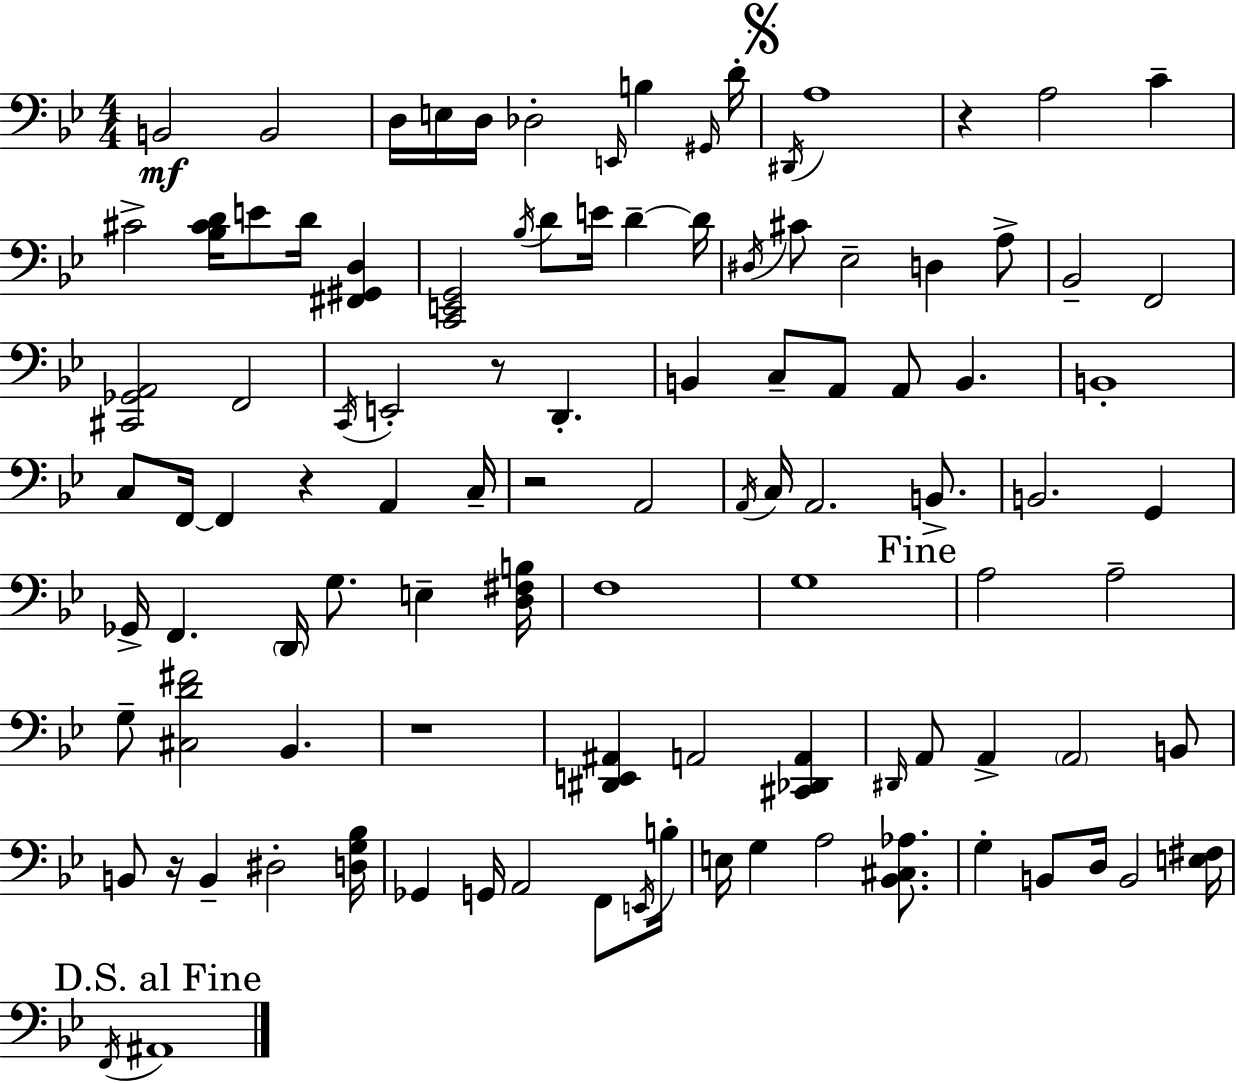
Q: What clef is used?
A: bass